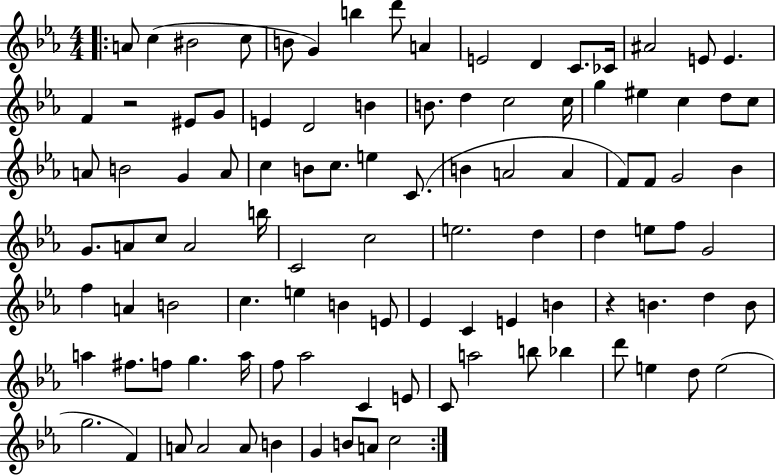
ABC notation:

X:1
T:
M:4/4
L:1/8
K:Eb
|: =A (c2 ^B4 c | =B G2) =b2 d' =A2 | =E4 D2 C3/2 _C/2 | ^A4 =E =E3 |
F2 z4 ^E G | =E2 D4 =B2 | =B3/2 d2 c4 c/2 | g2 ^e2 c2 d c |
=A =B4 G2 =A | c2 =B c3/2 =e2 (C3/2 | =B2 =A4 =A2 | F) F G4 B2 |
G3/2 =A c =A4 =b/2 | C4 c4 | =e6 d2 | d2 =e f G4 |
f2 =A2 =B4 | c3 =e2 =B2 =E | E2 C2 =E2 =B2 | z2 =B3 d2 =B |
=a2 ^f3/2 =f g3 =a/2 | f a4 C2 =E | C =a4 =b _b2 | d' =e2 d (=e4 |
g6 F2) | =A =A4 =A =B2 | G2 =B =A c4 :|